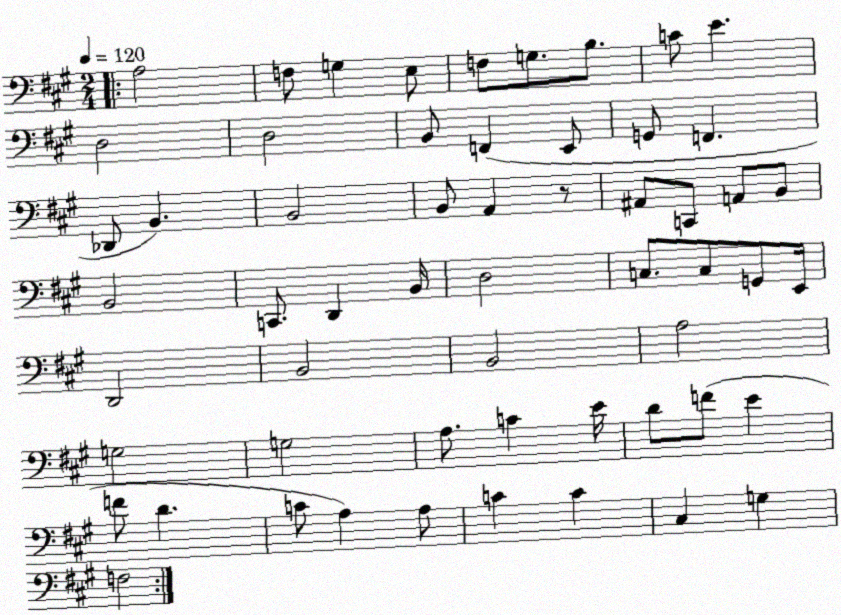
X:1
T:
M:2/4
L:1/8
Q:1/4=120
K:A clef=bass
|: A,4 | =F, =G,2 E, | =F, =G,3/2 B,3/2 | =C E3 |
D,4 | D,4 | B,, (=F,,2 E,, | =G,, =F,,3 |
_D,, B,,3) | B,,4 | B,, A,,2 z | ^A,, =C,, =A,, B,, |
B,,4 | =C,,3/2 D,,2 B,,/2 | D,4 | =C,3/2 =C, =G,, E,,/2 |
D,,4 | B,,4 | B,,4 | A,4 |
=G,4 | =G,4 | A,3/2 =C2 E/2 | D (=F E2 |
=F D3 | =C A,2) A, | =C2 =C2 | C,2 =G,2 |
=F,4 :|